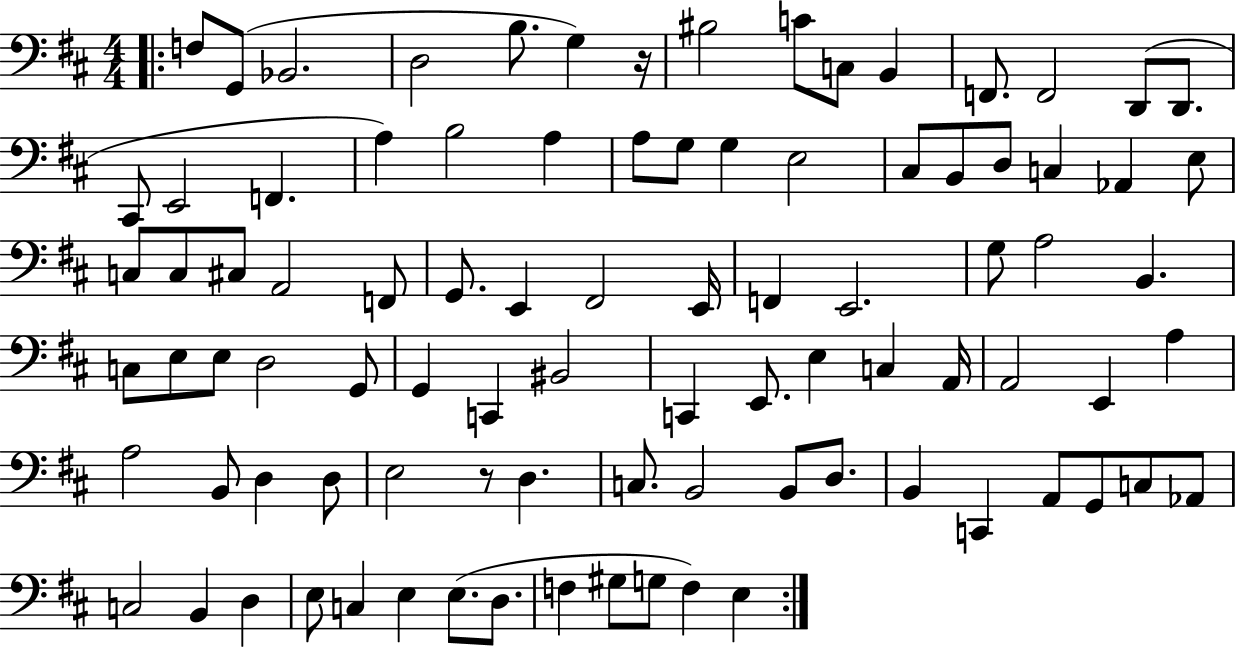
X:1
T:
M:4/4
L:1/8
K:D clef=bass
|: =F, (G,, _B,,6 | D,4 B,3/2 G,2) z/2 | ^B,4 =C =C, =B,,2 | =F,,3/2 =F,,4 (D,, D,,3/2 |
C,, E,,4 =F,,3 | A,2) B,4 A,2 | A, G, G,2 E,4 | C, B,, D, =C,2 _A,,2 E, |
=C, =C, ^C, A,,4 =F,, | G,,3/2 E,,2 F,,4 E,,/2 | =F,,2 E,,6 | G, A,4 B,,3 |
=C, E, E, D,4 G,, | G,,2 =C,,2 ^B,,4 | =C,,2 E,,3/2 E,2 =C,2 A,,/2 | A,,4 E,,2 A,2 |
A,4 B,, D,2 D, | E,4 z D,3 | =C,3/2 B,,4 B,, D,3/2 | B,,2 =C,,2 A,, G,, =C, _A,, |
=C,4 B,,2 D,2 | E, =C,2 E,2 (E,3/2 D,3/2 | =F,2 ^G, =G, =F,2) E,2 :|